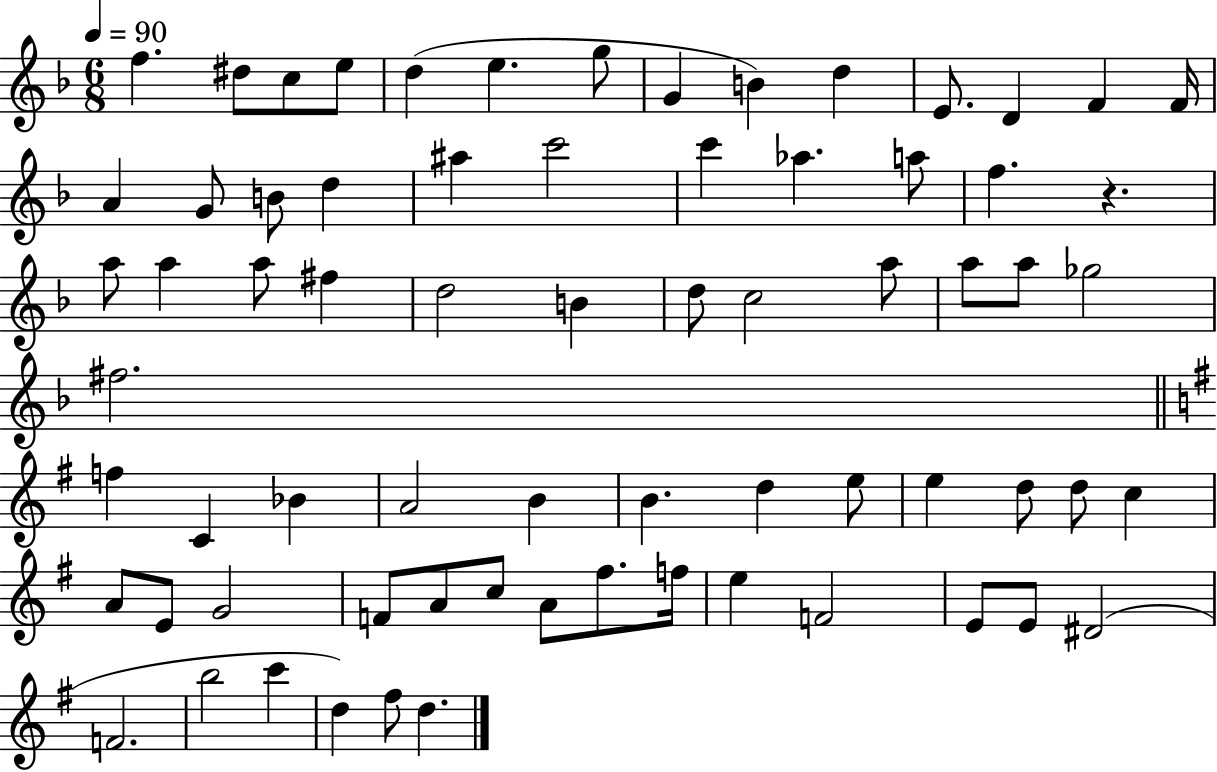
X:1
T:
M:6/8
L:1/8
Q:1/4=90
K:F
f3 ^d c e | (d2 e3 g | G2 =B2) d2 | E3/2 D2 F2 F/2 |
A2 G =B d2 | ^a2 c'4 | c'2 _a3 =a | f3 z3 |
a a2 a ^f2 | d4 =B2 | d c4 a | a a _g4 |
^f6 ||
K:Em
=f2 C2 _B2 | A4 B2 | B3 d2 e | e2 d d c2 |
A E G4 | =F A c A ^f3/2 =f/2 | e2 =F4 | E E (^D4 |
=F6 | b4 c'2 | d2) f d3 |]